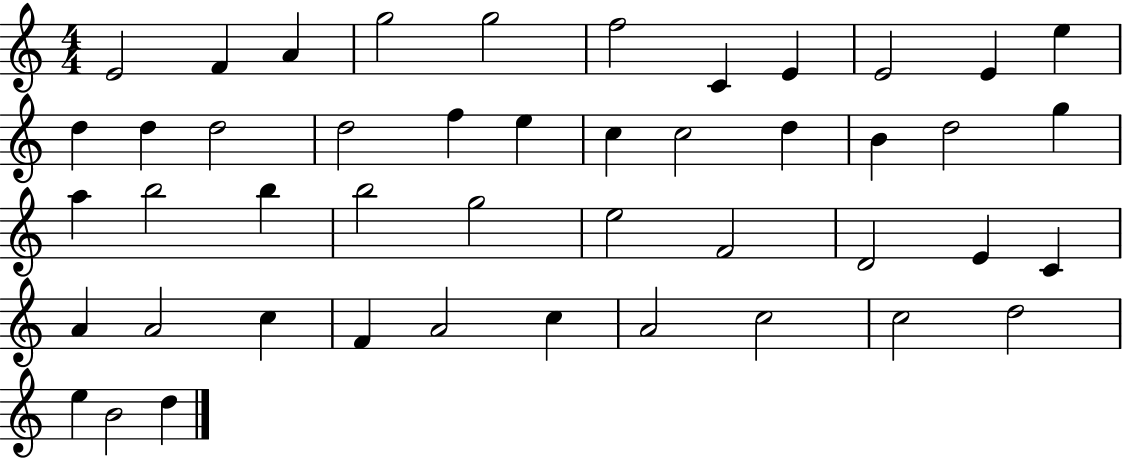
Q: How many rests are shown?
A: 0